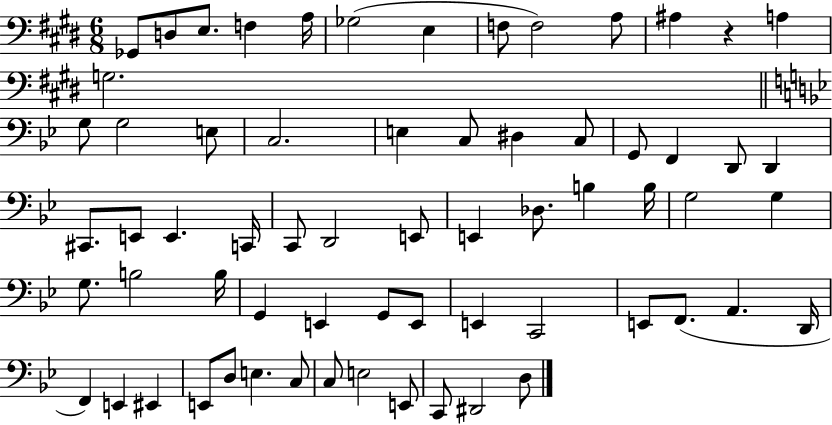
Gb2/e D3/e E3/e. F3/q A3/s Gb3/h E3/q F3/e F3/h A3/e A#3/q R/q A3/q G3/h. G3/e G3/h E3/e C3/h. E3/q C3/e D#3/q C3/e G2/e F2/q D2/e D2/q C#2/e. E2/e E2/q. C2/s C2/e D2/h E2/e E2/q Db3/e. B3/q B3/s G3/h G3/q G3/e. B3/h B3/s G2/q E2/q G2/e E2/e E2/q C2/h E2/e F2/e. A2/q. D2/s F2/q E2/q E#2/q E2/e D3/e E3/q. C3/e C3/e E3/h E2/e C2/e D#2/h D3/e